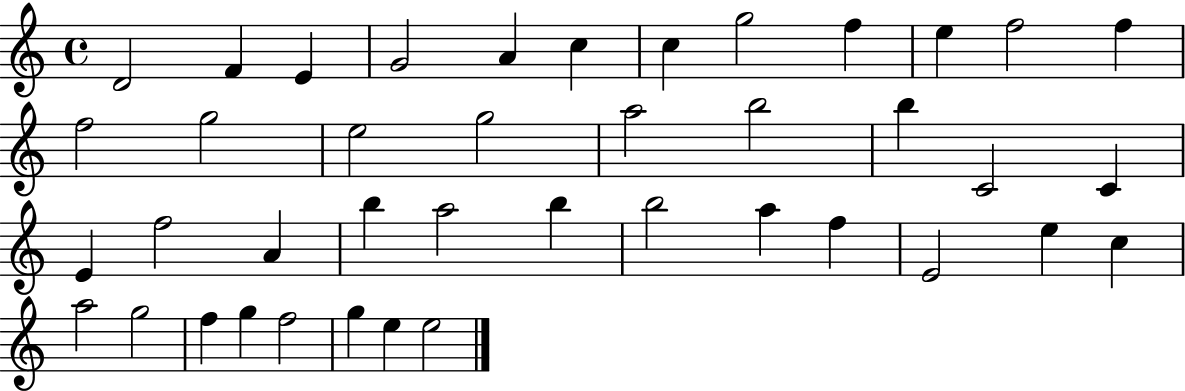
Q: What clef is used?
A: treble